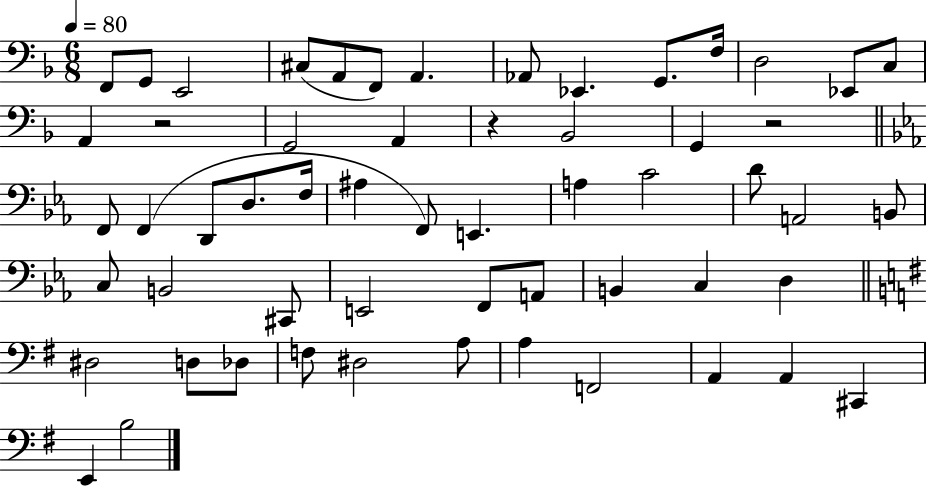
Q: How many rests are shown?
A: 3